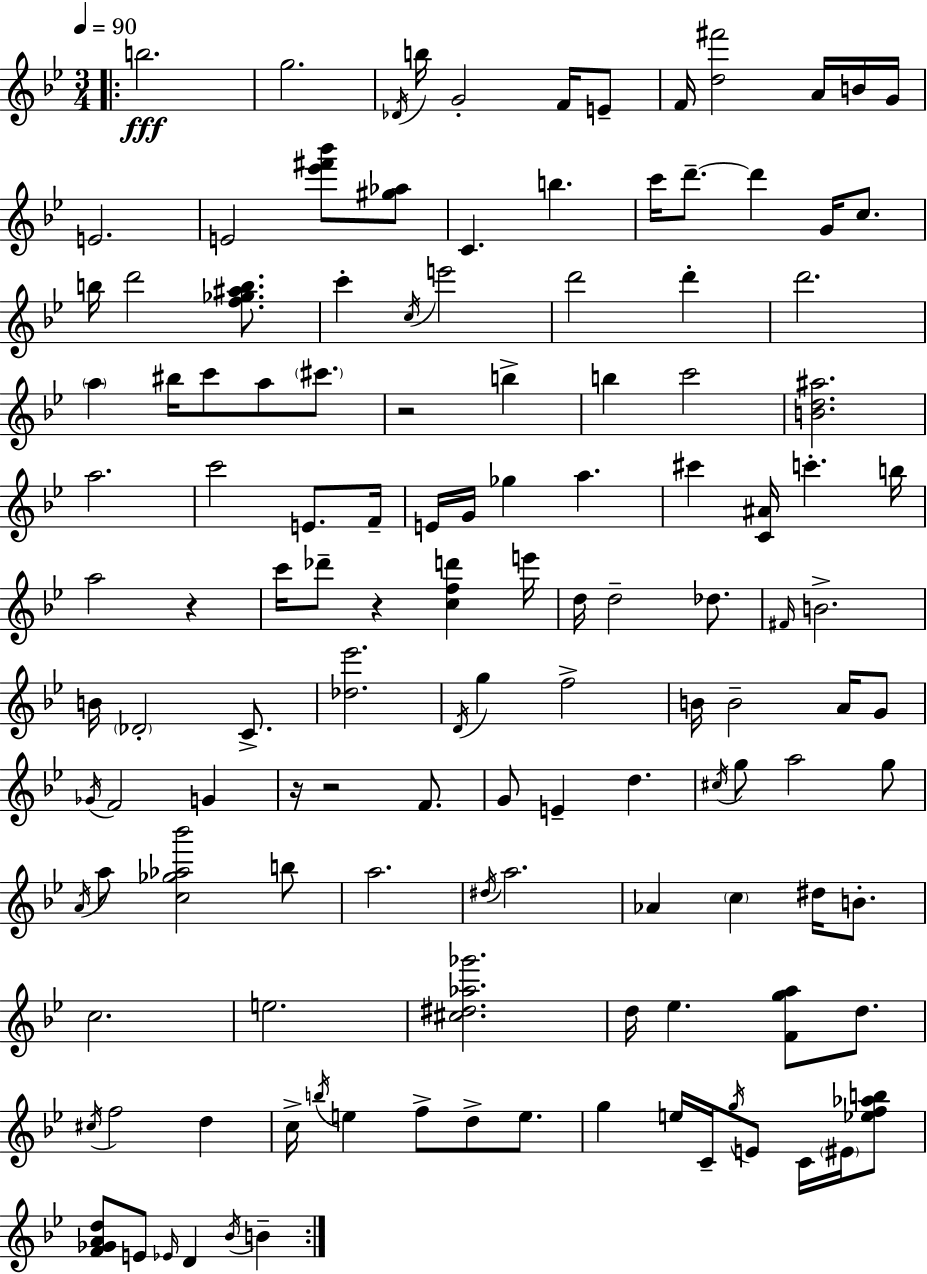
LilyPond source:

{
  \clef treble
  \numericTimeSignature
  \time 3/4
  \key bes \major
  \tempo 4 = 90
  \repeat volta 2 { \bar ".|:" b''2.\fff | g''2. | \acciaccatura { des'16 } b''16 g'2-. f'16 e'8-- | f'16 <d'' fis'''>2 a'16 b'16 g'16 | \break e'2. | e'2 <ees''' fis''' bes'''>8 <gis'' aes''>8 | c'4. b''4. | c'''16 d'''8.--~ d'''4 g'16 c''8. | \break b''16 d'''2 <f'' ges'' ais'' b''>8. | c'''4-. \acciaccatura { c''16 } e'''2 | d'''2 d'''4-. | d'''2. | \break \parenthesize a''4 bis''16 c'''8 a''8 \parenthesize cis'''8. | r2 b''4-> | b''4 c'''2 | <b' d'' ais''>2. | \break a''2. | c'''2 e'8. f'16-- | e'16 g'16 ges''4 a''4. | cis'''4 <c' ais'>16 c'''4.-. b''16 | \break a''2 r4 | c'''16 des'''8-- r4 <c'' f'' d'''>4 e'''16 | d''16 d''2-- des''8. | \grace { fis'16 } b'2.-> | \break b'16 \parenthesize des'2-. c'8.-> | <des'' ees'''>2. | \acciaccatura { d'16 } g''4 f''2-> | b'16 b'2-- a'16 g'8 | \break \acciaccatura { ges'16 } f'2 g'4 | r16 r2 f'8. | g'8 e'4-- d''4. | \acciaccatura { cis''16 } g''8 a''2 g''8 | \break \acciaccatura { a'16 } a''8 <c'' ges'' aes'' bes'''>2 b''8 | a''2. | \acciaccatura { dis''16 } a''2. | aes'4 \parenthesize c''4 dis''16 b'8.-. | \break c''2. | e''2. | <cis'' dis'' aes'' ges'''>2. | d''16 ees''4. <f' g'' a''>8 d''8. | \break \acciaccatura { cis''16 } f''2 d''4 | c''16-> \acciaccatura { b''16 } e''4 f''8-> d''8-> e''8. | g''4 e''16 c'16-- \acciaccatura { g''16 } e'8 c'16 \parenthesize eis'16 <ees'' f'' aes'' b''>8 | <f' ges' a' d''>8 e'8 \grace { ees'16 } d'4 \acciaccatura { bes'16 } b'4-- | \break }
}